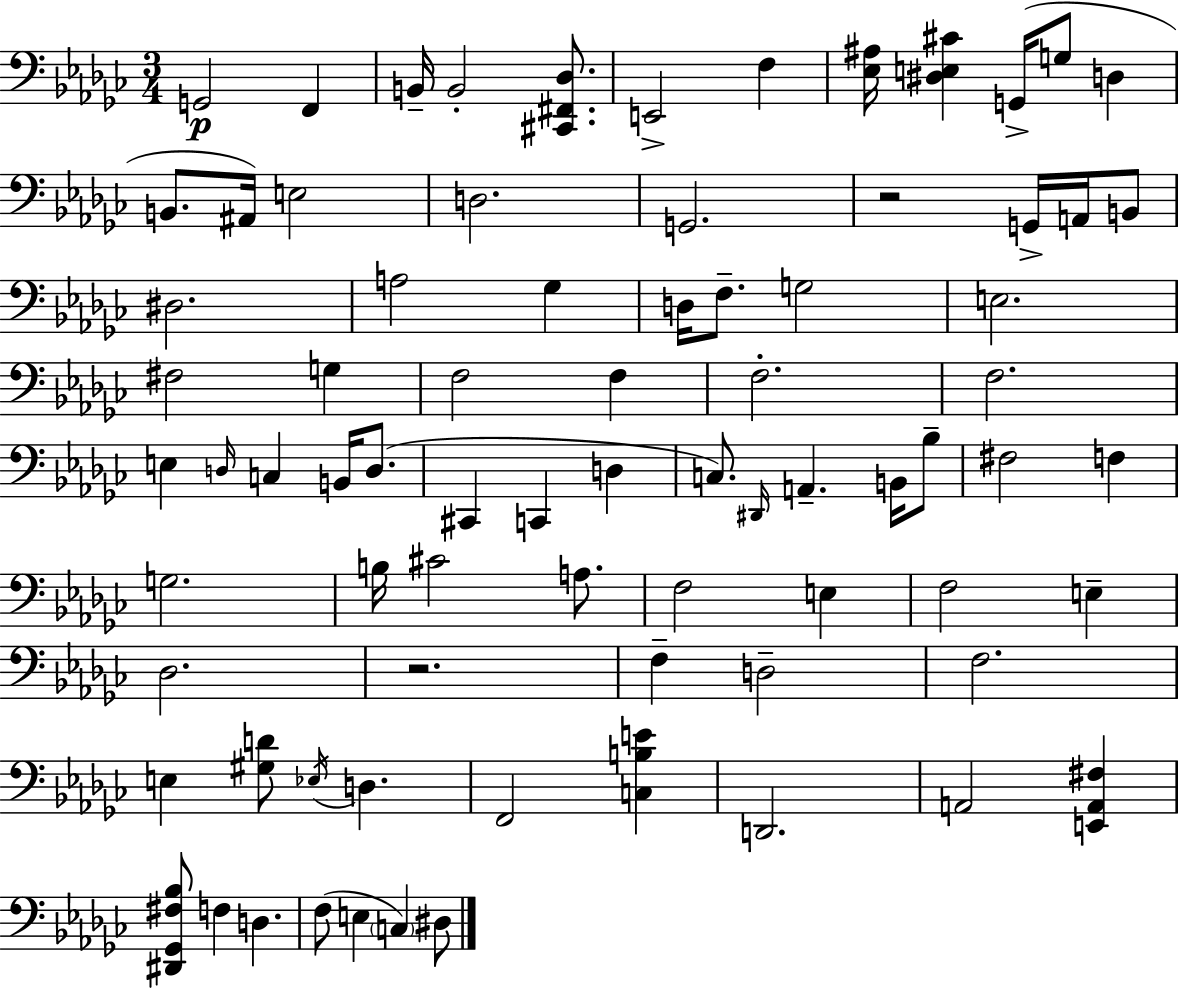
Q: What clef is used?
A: bass